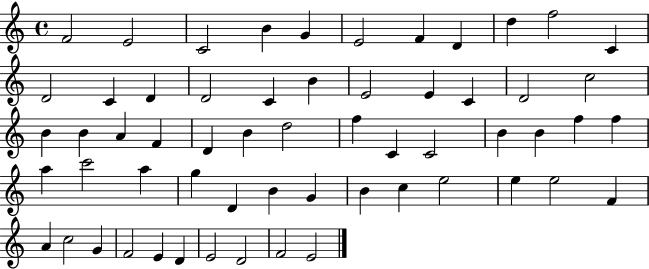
X:1
T:
M:C
L:1/8
K:C
F4 E4 | C4 B2 G2 | E4 F2 D2 | d2 f4 C2 |
D4 C2 D2 | D4 C2 B2 | E4 E2 C2 | D4 c4 |
B2 B2 A2 F2 | D2 B2 d4 | f2 C2 C4 | B2 B2 f2 f2 |
a2 c'4 a2 | g2 D2 B2 G2 | B2 c2 e4 | e2 e4 F2 |
A2 c4 G2 | F4 E2 D2 | E4 D4 | F4 E4 |]